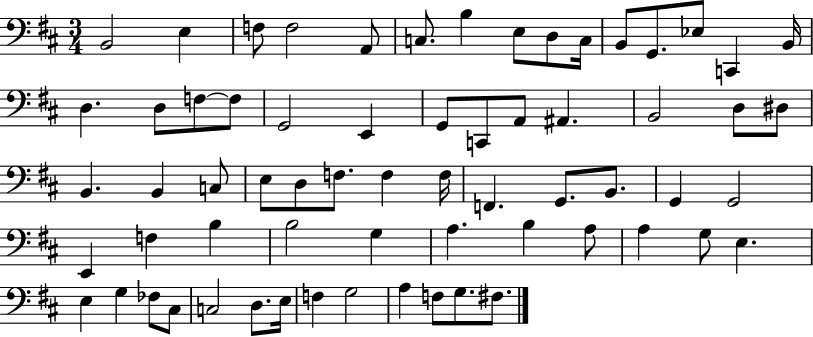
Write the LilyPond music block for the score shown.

{
  \clef bass
  \numericTimeSignature
  \time 3/4
  \key d \major
  b,2 e4 | f8 f2 a,8 | c8. b4 e8 d8 c16 | b,8 g,8. ees8 c,4 b,16 | \break d4. d8 f8~ f8 | g,2 e,4 | g,8 c,8 a,8 ais,4. | b,2 d8 dis8 | \break b,4. b,4 c8 | e8 d8 f8. f4 f16 | f,4. g,8. b,8. | g,4 g,2 | \break e,4 f4 b4 | b2 g4 | a4. b4 a8 | a4 g8 e4. | \break e4 g4 fes8 cis8 | c2 d8. e16 | f4 g2 | a4 f8 g8. fis8. | \break \bar "|."
}